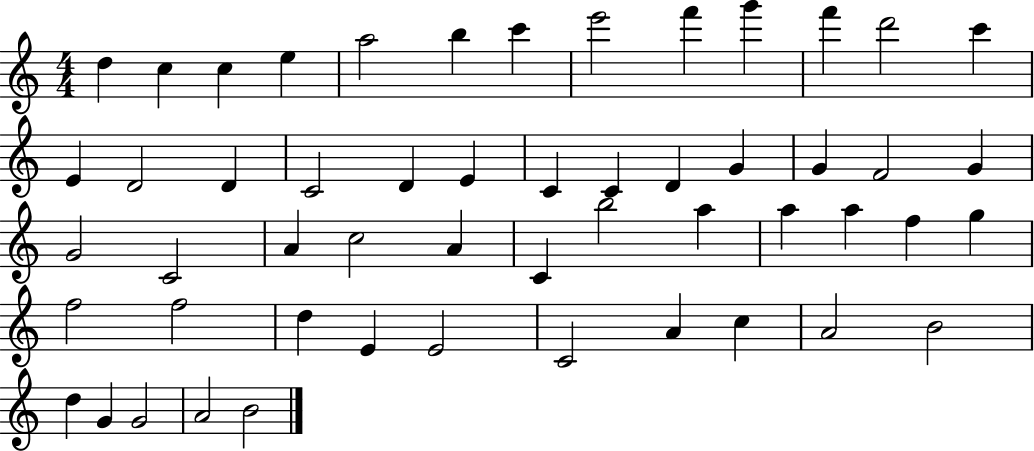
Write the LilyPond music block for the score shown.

{
  \clef treble
  \numericTimeSignature
  \time 4/4
  \key c \major
  d''4 c''4 c''4 e''4 | a''2 b''4 c'''4 | e'''2 f'''4 g'''4 | f'''4 d'''2 c'''4 | \break e'4 d'2 d'4 | c'2 d'4 e'4 | c'4 c'4 d'4 g'4 | g'4 f'2 g'4 | \break g'2 c'2 | a'4 c''2 a'4 | c'4 b''2 a''4 | a''4 a''4 f''4 g''4 | \break f''2 f''2 | d''4 e'4 e'2 | c'2 a'4 c''4 | a'2 b'2 | \break d''4 g'4 g'2 | a'2 b'2 | \bar "|."
}